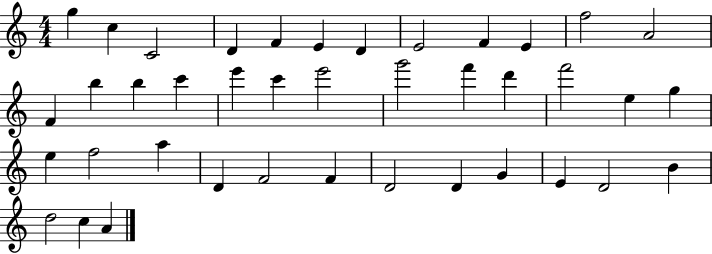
{
  \clef treble
  \numericTimeSignature
  \time 4/4
  \key c \major
  g''4 c''4 c'2 | d'4 f'4 e'4 d'4 | e'2 f'4 e'4 | f''2 a'2 | \break f'4 b''4 b''4 c'''4 | e'''4 c'''4 e'''2 | g'''2 f'''4 d'''4 | f'''2 e''4 g''4 | \break e''4 f''2 a''4 | d'4 f'2 f'4 | d'2 d'4 g'4 | e'4 d'2 b'4 | \break d''2 c''4 a'4 | \bar "|."
}